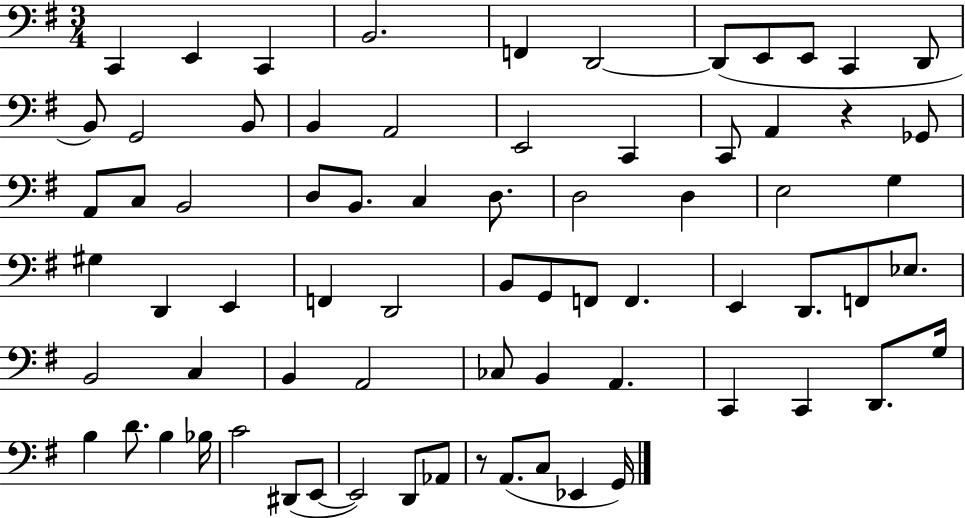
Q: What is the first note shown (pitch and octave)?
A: C2